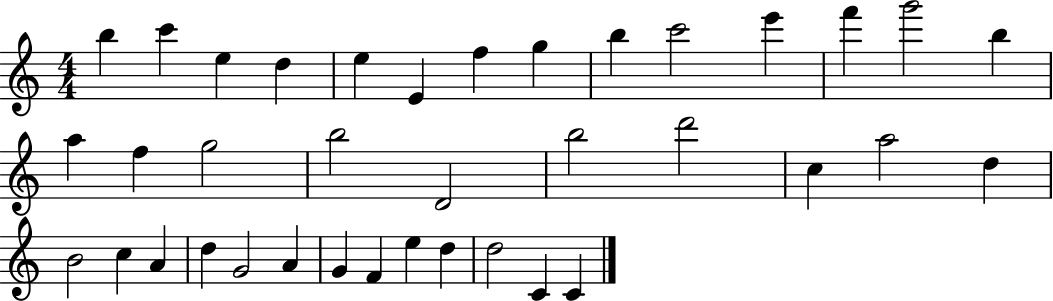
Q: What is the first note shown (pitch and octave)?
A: B5